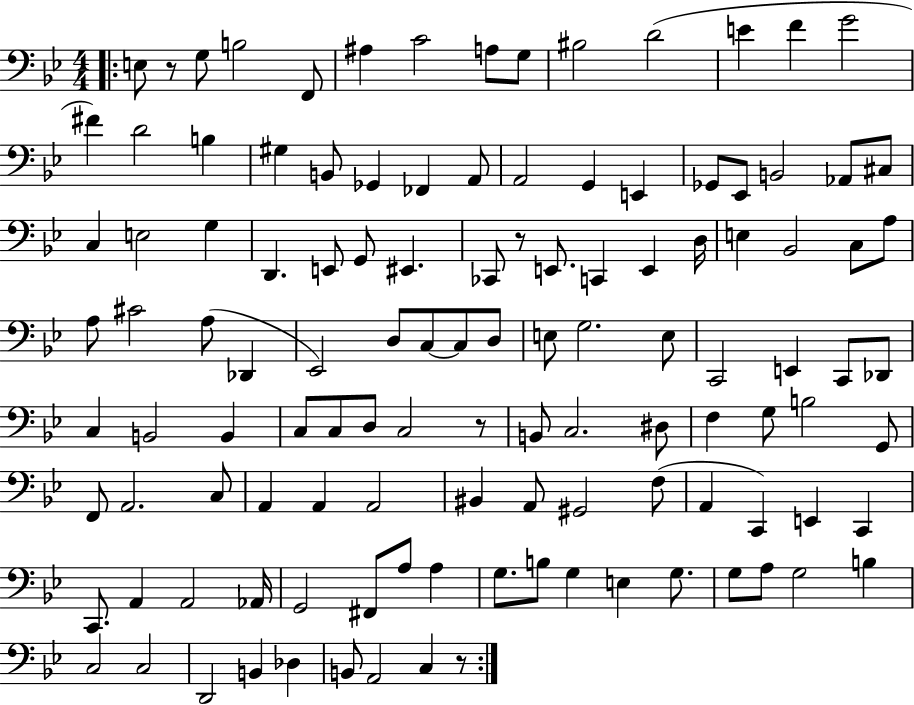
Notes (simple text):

E3/e R/e G3/e B3/h F2/e A#3/q C4/h A3/e G3/e B#3/h D4/h E4/q F4/q G4/h F#4/q D4/h B3/q G#3/q B2/e Gb2/q Fb2/q A2/e A2/h G2/q E2/q Gb2/e Eb2/e B2/h Ab2/e C#3/e C3/q E3/h G3/q D2/q. E2/e G2/e E#2/q. Cb2/e R/e E2/e. C2/q E2/q D3/s E3/q Bb2/h C3/e A3/e A3/e C#4/h A3/e Db2/q Eb2/h D3/e C3/e C3/e D3/e E3/e G3/h. E3/e C2/h E2/q C2/e Db2/e C3/q B2/h B2/q C3/e C3/e D3/e C3/h R/e B2/e C3/h. D#3/e F3/q G3/e B3/h G2/e F2/e A2/h. C3/e A2/q A2/q A2/h B#2/q A2/e G#2/h F3/e A2/q C2/q E2/q C2/q C2/e. A2/q A2/h Ab2/s G2/h F#2/e A3/e A3/q G3/e. B3/e G3/q E3/q G3/e. G3/e A3/e G3/h B3/q C3/h C3/h D2/h B2/q Db3/q B2/e A2/h C3/q R/e